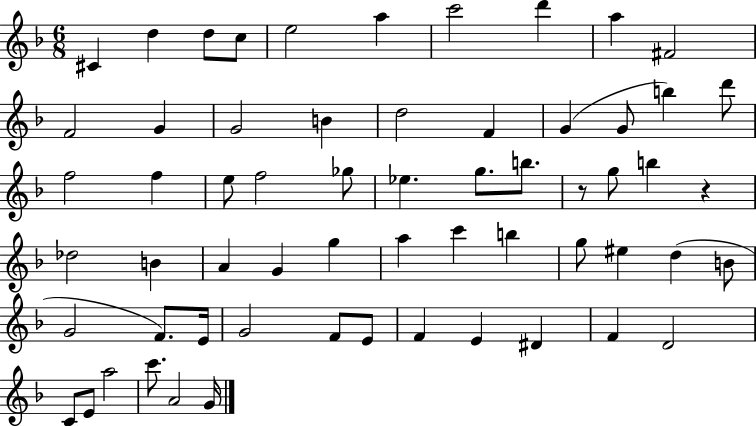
C#4/q D5/q D5/e C5/e E5/h A5/q C6/h D6/q A5/q F#4/h F4/h G4/q G4/h B4/q D5/h F4/q G4/q G4/e B5/q D6/e F5/h F5/q E5/e F5/h Gb5/e Eb5/q. G5/e. B5/e. R/e G5/e B5/q R/q Db5/h B4/q A4/q G4/q G5/q A5/q C6/q B5/q G5/e E#5/q D5/q B4/e G4/h F4/e. E4/s G4/h F4/e E4/e F4/q E4/q D#4/q F4/q D4/h C4/e E4/e A5/h C6/e. A4/h G4/s